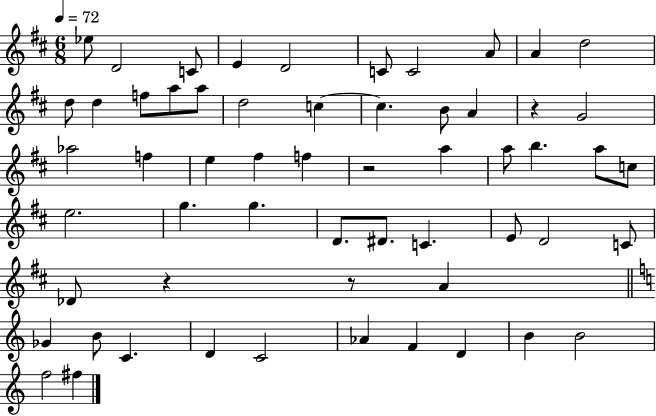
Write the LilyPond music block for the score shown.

{
  \clef treble
  \numericTimeSignature
  \time 6/8
  \key d \major
  \tempo 4 = 72
  ees''8 d'2 c'8 | e'4 d'2 | c'8 c'2 a'8 | a'4 d''2 | \break d''8 d''4 f''8 a''8 a''8 | d''2 c''4~ | c''4. b'8 a'4 | r4 g'2 | \break aes''2 f''4 | e''4 fis''4 f''4 | r2 a''4 | a''8 b''4. a''8 c''8 | \break e''2. | g''4. g''4. | d'8. dis'8. c'4. | e'8 d'2 c'8 | \break des'8 r4 r8 a'4 | \bar "||" \break \key c \major ges'4 b'8 c'4. | d'4 c'2 | aes'4 f'4 d'4 | b'4 b'2 | \break f''2 fis''4 | \bar "|."
}